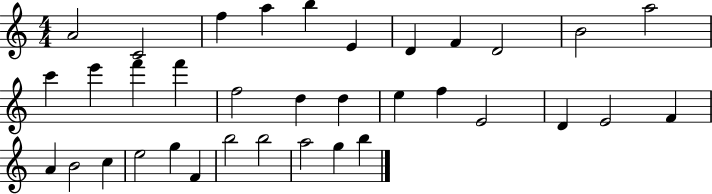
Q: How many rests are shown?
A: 0